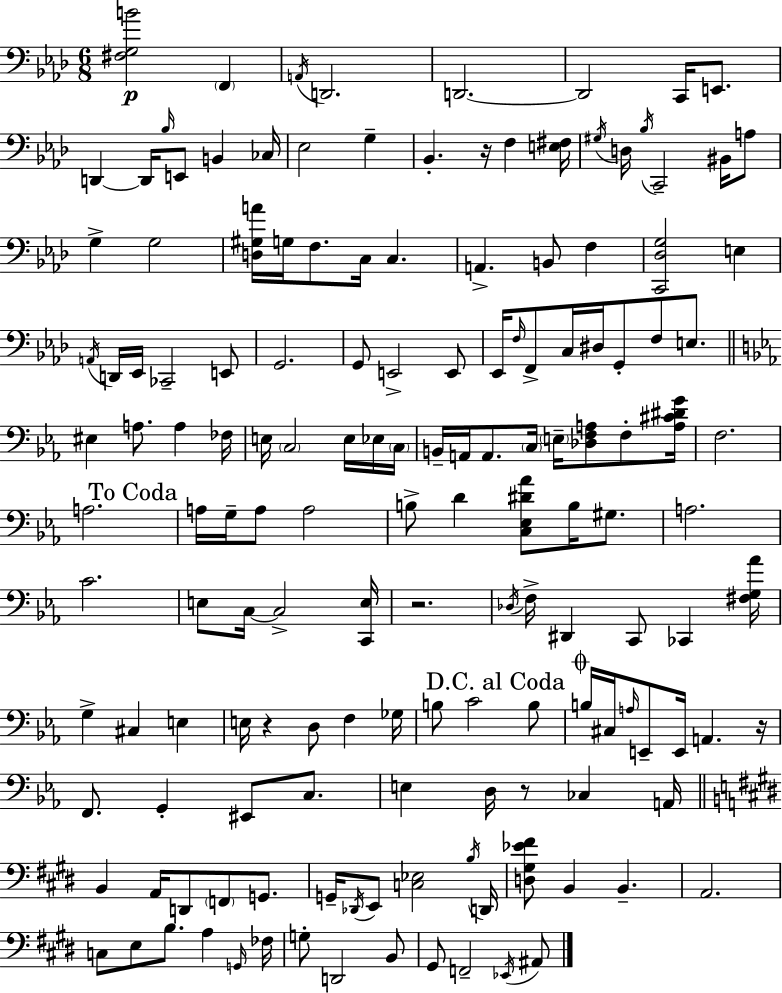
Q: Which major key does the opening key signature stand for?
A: Ab major